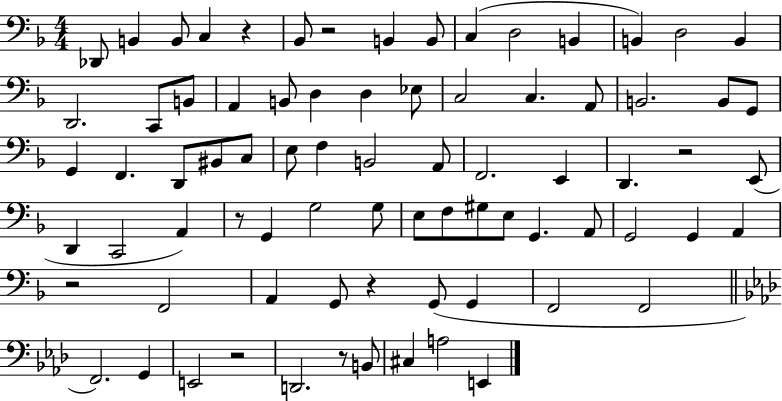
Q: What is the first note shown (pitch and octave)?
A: Db2